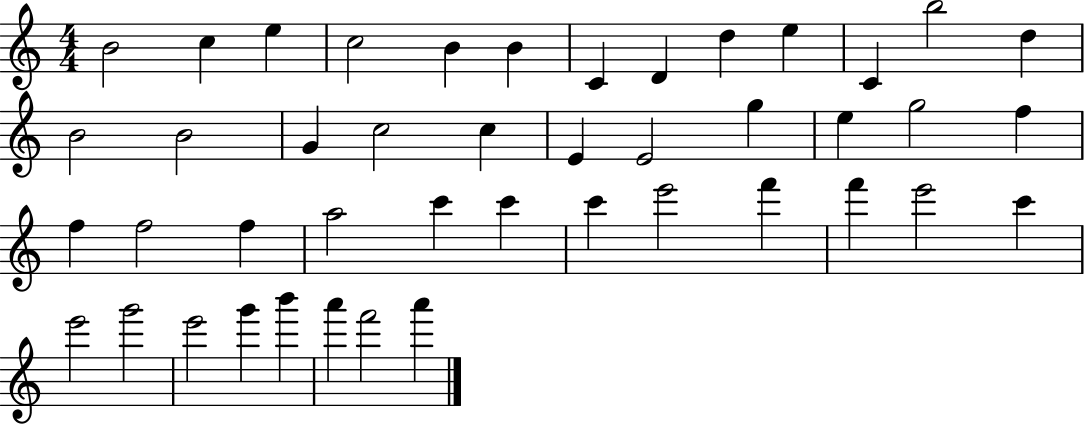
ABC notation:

X:1
T:
M:4/4
L:1/8
K:C
B4 c2 e2 | c4 B2 B2 | C2 D2 d2 e2 | C2 b4 d2 |
B4 B4 | G2 c4 c2 | E2 E4 g2 | e2 g4 f2 |
f2 f4 f2 | a4 c'2 c'2 | c'2 e'4 f'2 | f'2 e'4 c'2 |
e'4 g'4 | e'4 g'2 b'2 | a'2 f'4 a'2 |]